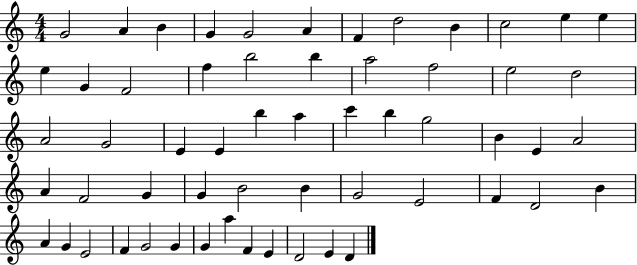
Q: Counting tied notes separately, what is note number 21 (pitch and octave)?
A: E5